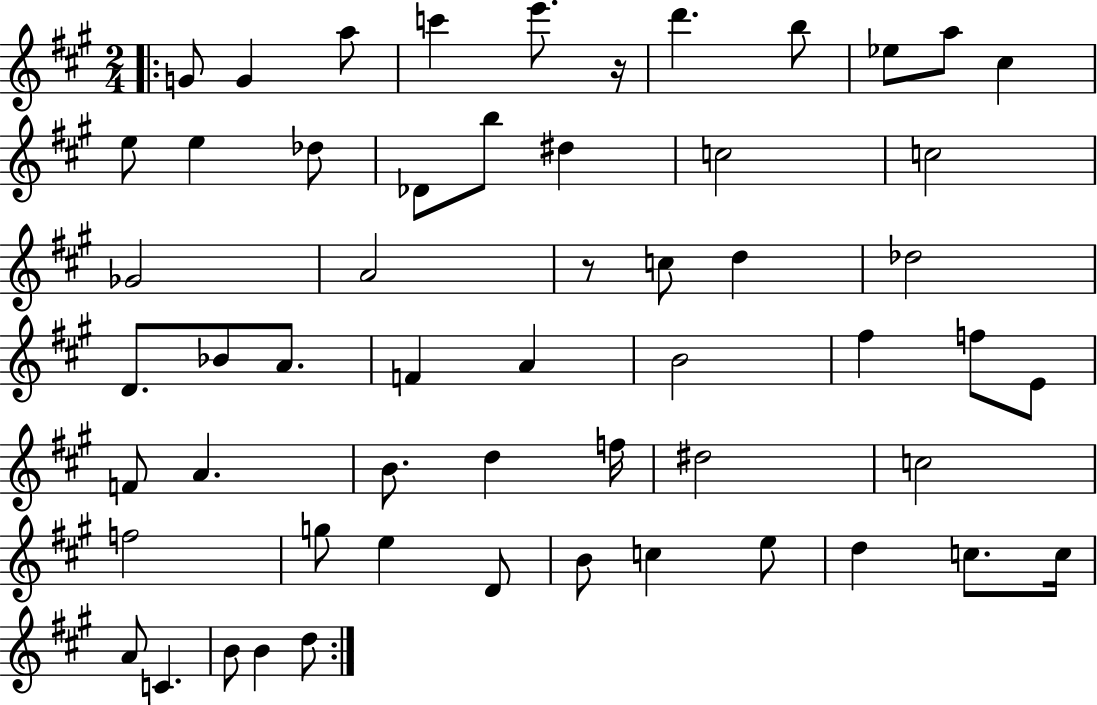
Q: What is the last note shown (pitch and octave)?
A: D5